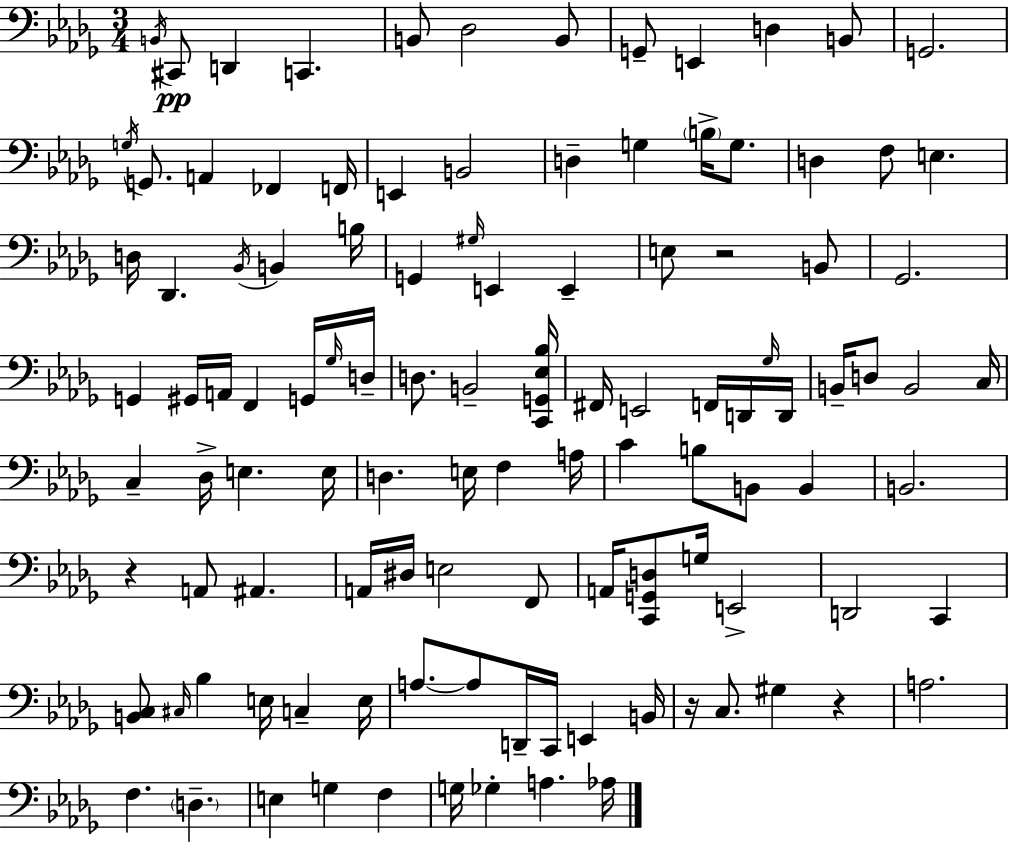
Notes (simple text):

{B2/s} C#2/e D2/q C2/q. B2/e Db3/h B2/e G2/e E2/q D3/q B2/e G2/h. {G3/s} G2/e. A2/q Fb2/q F2/s E2/q B2/h D3/q G3/q B3/s G3/e. D3/q F3/e E3/q. D3/s Db2/q. {Bb2/s} B2/q B3/s G2/q {G#3/s} E2/q E2/q E3/e R/h B2/e Gb2/h. G2/q G#2/s A2/s F2/q G2/s {Gb3/s} D3/s D3/e. B2/h [C2,G2,Eb3,Bb3]/s F#2/s E2/h F2/s D2/s {Gb3/s} D2/s B2/s D3/e B2/h C3/s C3/q Db3/s E3/q. E3/s D3/q. E3/s F3/q A3/s C4/q B3/e B2/e B2/q B2/h. R/q A2/e A#2/q. A2/s D#3/s E3/h F2/e A2/s [C2,G2,D3]/e G3/s E2/h D2/h C2/q [B2,C3]/e {C#3/s} Bb3/q E3/s C3/q E3/s A3/e. A3/e D2/s C2/s E2/q B2/s R/s C3/e. G#3/q R/q A3/h. F3/q. D3/q. E3/q G3/q F3/q G3/s Gb3/q A3/q. Ab3/s